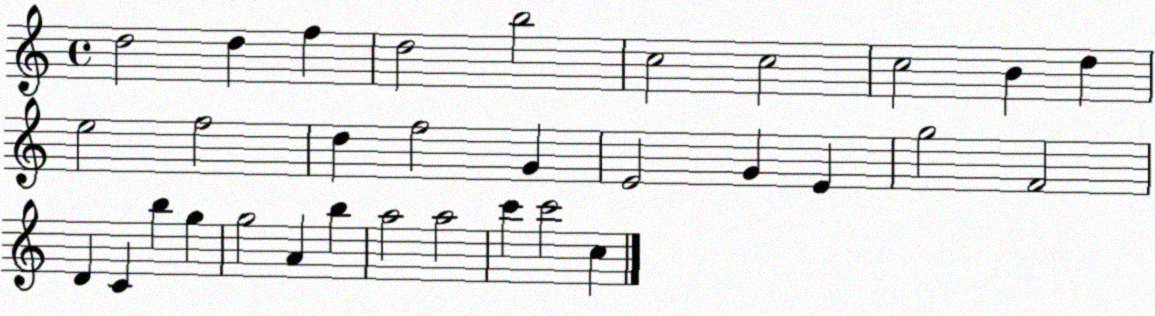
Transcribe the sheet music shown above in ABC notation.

X:1
T:
M:C
L:1/8
K:C
d4 d2 f2 | d4 b4 | c4 c4 | c4 B2 d2 |
e4 f4 | d2 f4 G2 | E4 G2 E2 | g4 F4 |
D2 C2 b2 g2 | g4 A2 b2 | a4 a4 | c'2 c'4 c2 |]